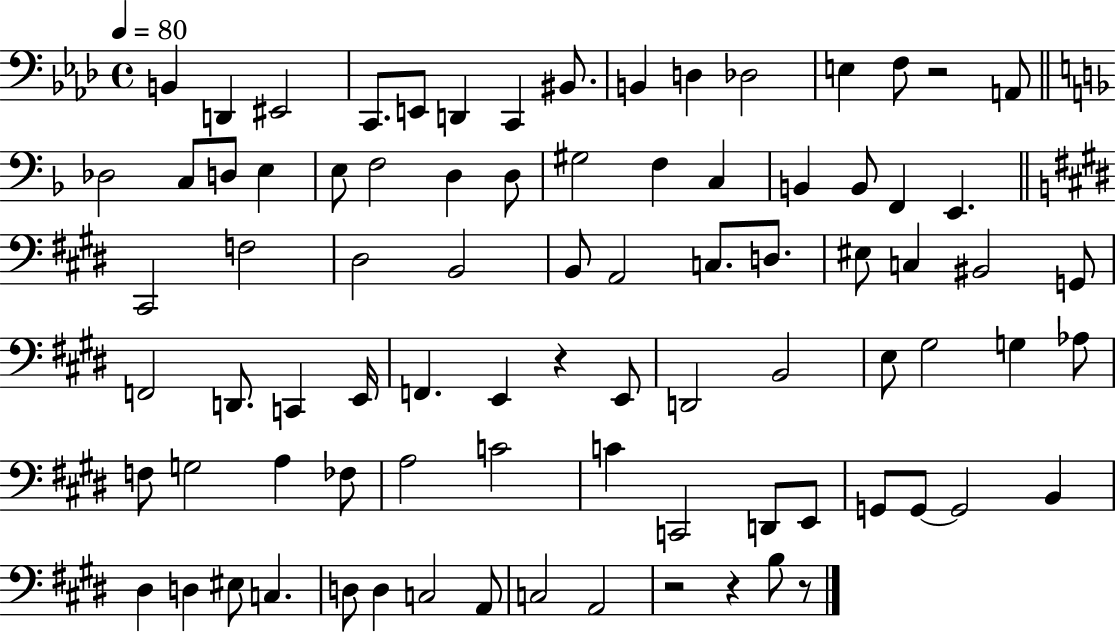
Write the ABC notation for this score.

X:1
T:
M:C
L:1/8
Q:1/4=80
K:Ab clef=bass
=B,,2 =D,,2 ^E,,4 | C,,3/2 =E,, =D,,2 C,,2 ^B,,3/2 | =B,,2 =D,2 _D,4 | =E,2 F, z4 =A,, ||
K:Dm clef=bass
_D,4 C, =D, E,2 | E, F,4 D,2 D, | ^G,4 F,2 C,2 | =B,,2 =B,, F,,2 E,,3 ||
K:E clef=bass
C,,4 =F,4 | D,4 B,,4 | B,, A,,4 =C,3/2 =D,3/2 | ^E, =C,2 ^B,,4 =G,, |
=F,,4 =D,,3/2 =C,,2 E,,/2 | =F,,3 E,,2 z2 E,, | =D,,4 B,,4 | E, G,4 =G,2 _A, |
=F, =G,4 A,2 _F, | A,4 =C4 | =C2 =C,,4 =D,, E,, | =G,, =G,,- =G,,4 B,,2 |
D,2 =D,2 ^E, =C,3 | =D, =D,2 =C,4 A,, | =C,4 A,,4 | z4 z2 B, z |]